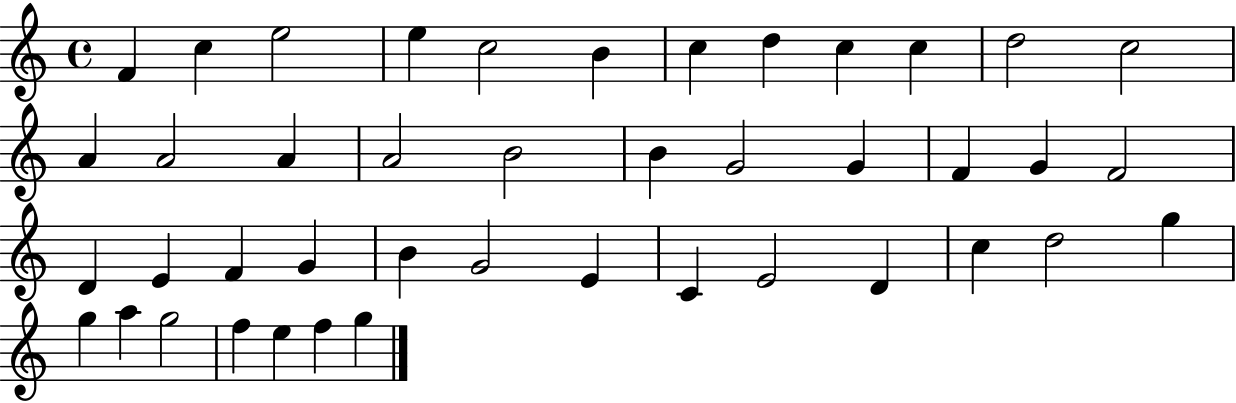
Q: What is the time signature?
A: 4/4